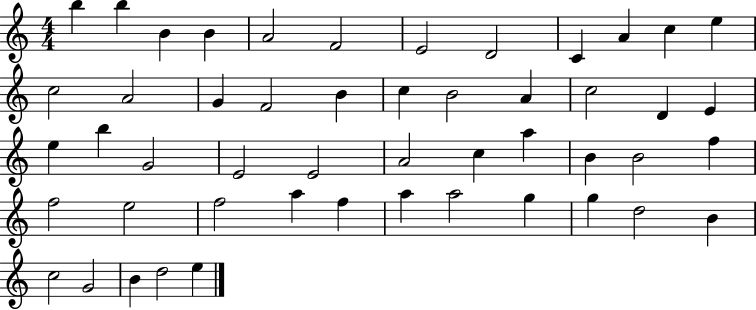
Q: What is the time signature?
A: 4/4